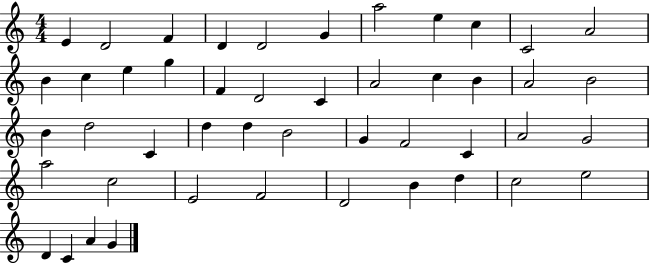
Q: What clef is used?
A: treble